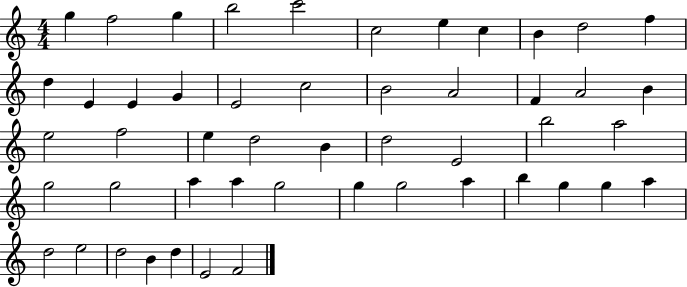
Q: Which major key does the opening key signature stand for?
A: C major